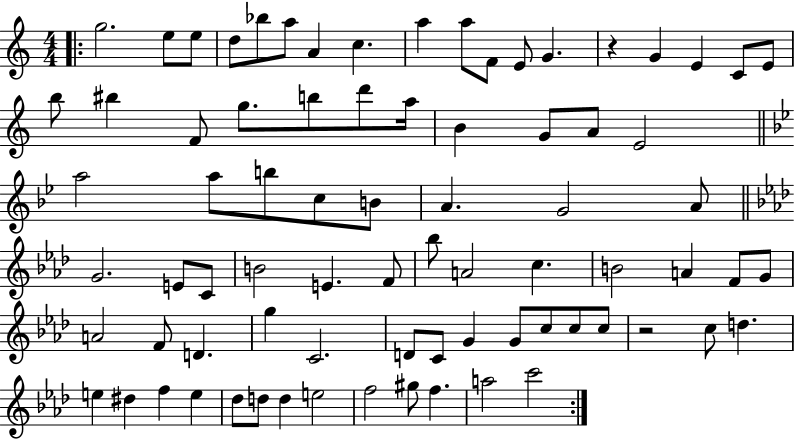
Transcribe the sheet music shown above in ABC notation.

X:1
T:
M:4/4
L:1/8
K:C
|: g6 e e | d _b a A2 c3 | a2 a F E G3 | z2 G2 E2 C E |
b ^b2 F g3/2 =b d' a/2 | B2 G A E4 ||
K:Gm
a4 a =b c =B | A3 G4 A ||
K:Ab
G6 =E C | =B4 =E3 F | b =A4 c3 | =B4 =A2 F G |
=A4 F =D3 | g2 C6 | =D C G2 G c c c | z4 c =d3 |
=e2 ^d2 f2 =e2 | d =d =d2 =e4 | f4 ^g f3 | =a4 c'4 :|